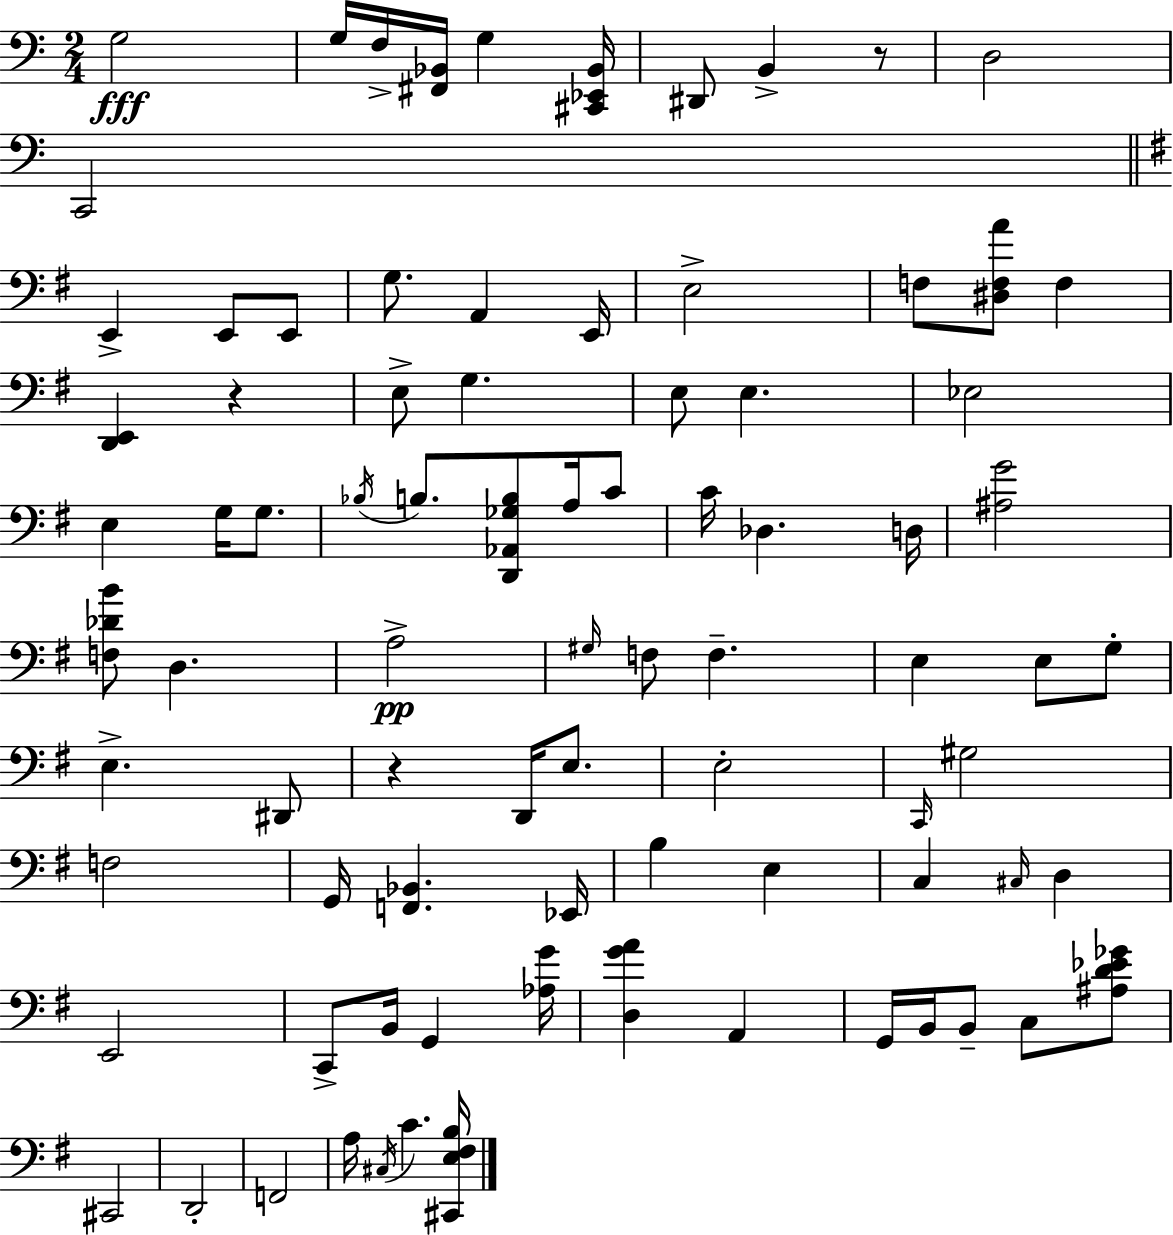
{
  \clef bass
  \numericTimeSignature
  \time 2/4
  \key c \major
  g2\fff | g16 f16-> <fis, bes,>16 g4 <cis, ees, bes,>16 | dis,8 b,4-> r8 | d2 | \break c,2 | \bar "||" \break \key g \major e,4-> e,8 e,8 | g8. a,4 e,16 | e2-> | f8 <dis f a'>8 f4 | \break <d, e,>4 r4 | e8-> g4. | e8 e4. | ees2 | \break e4 g16 g8. | \acciaccatura { bes16 } b8. <d, aes, ges b>8 a16 c'8 | c'16 des4. d16 | <ais g'>2 | \break <f des' b'>8 d4. | a2->\pp | \grace { gis16 } f8 f4.-- | e4 e8 g8-. | \break e4.-> dis,8 | r4 d,16 e8. | e2-. | \grace { c,16 } gis2 | \break f2 | g,16 <f, bes,>4. ees,16 | b4 e4 | c4 \grace { cis16 } d4 | \break e,2 | c,8-> b,16 g,4 <aes g'>16 | <d g' a'>4 a,4 | g,16 b,16 b,8-- c8 <ais d' ees' ges'>8 | \break cis,2 | d,2-. | f,2 | a16 \acciaccatura { cis16 } c'4. <cis, e fis b>16 | \break \bar "|."
}